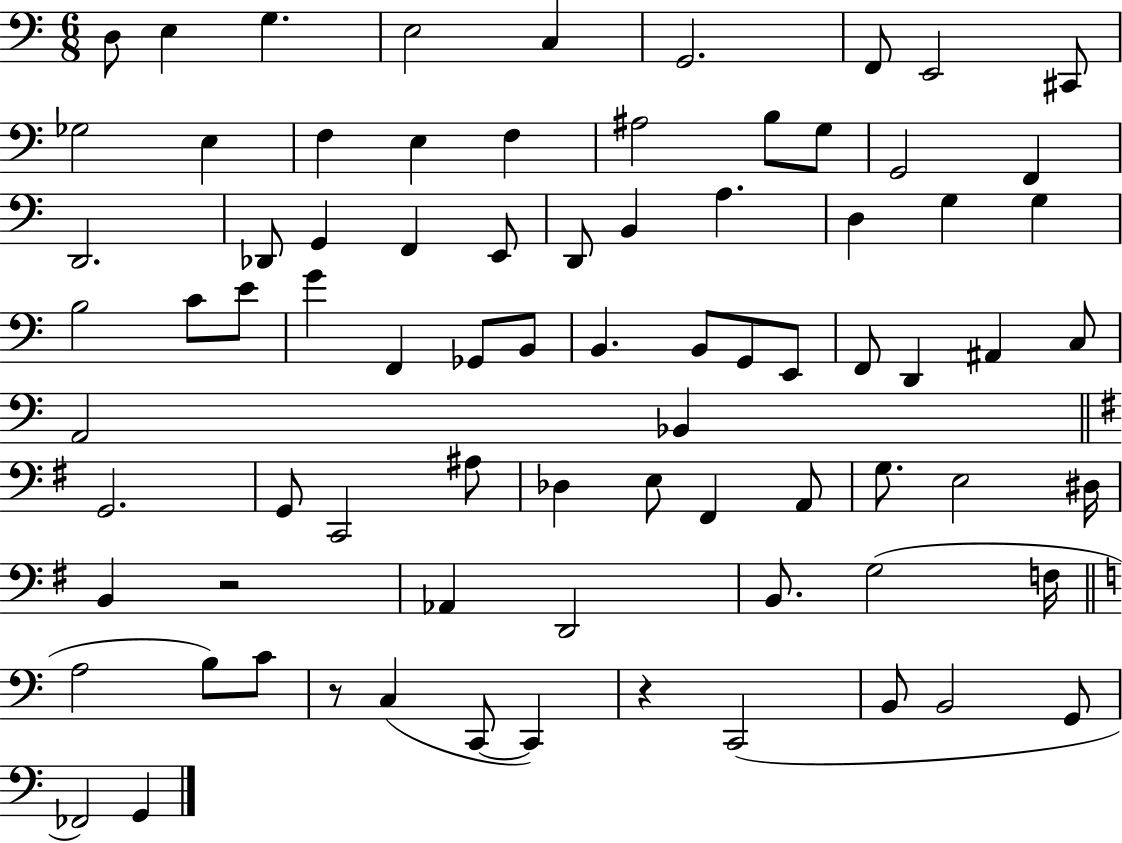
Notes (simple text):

D3/e E3/q G3/q. E3/h C3/q G2/h. F2/e E2/h C#2/e Gb3/h E3/q F3/q E3/q F3/q A#3/h B3/e G3/e G2/h F2/q D2/h. Db2/e G2/q F2/q E2/e D2/e B2/q A3/q. D3/q G3/q G3/q B3/h C4/e E4/e G4/q F2/q Gb2/e B2/e B2/q. B2/e G2/e E2/e F2/e D2/q A#2/q C3/e A2/h Bb2/q G2/h. G2/e C2/h A#3/e Db3/q E3/e F#2/q A2/e G3/e. E3/h D#3/s B2/q R/h Ab2/q D2/h B2/e. G3/h F3/s A3/h B3/e C4/e R/e C3/q C2/e C2/q R/q C2/h B2/e B2/h G2/e Fb2/h G2/q